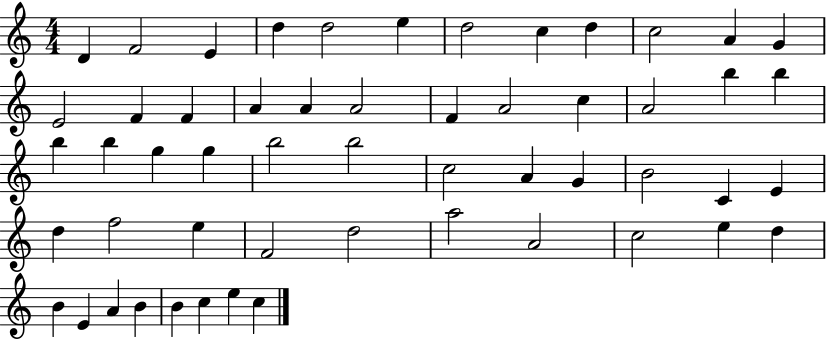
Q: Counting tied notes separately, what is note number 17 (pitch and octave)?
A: A4